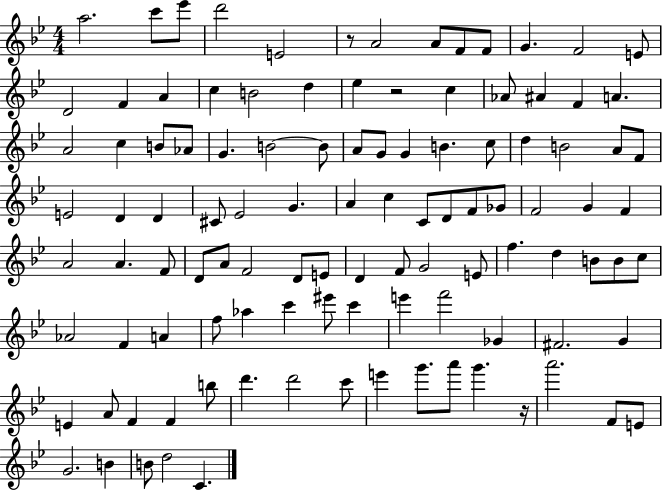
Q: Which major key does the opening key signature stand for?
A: Bb major